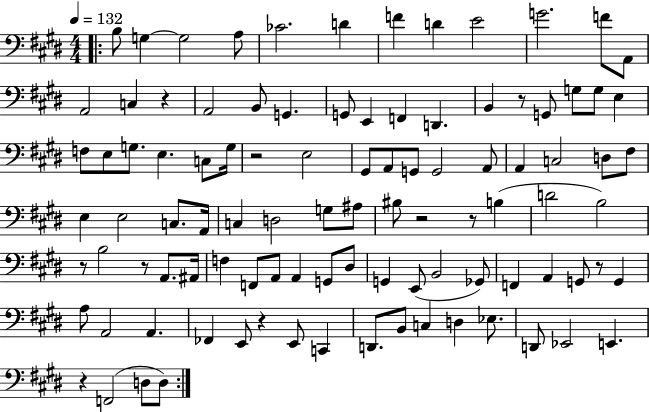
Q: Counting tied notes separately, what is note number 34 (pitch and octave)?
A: G#2